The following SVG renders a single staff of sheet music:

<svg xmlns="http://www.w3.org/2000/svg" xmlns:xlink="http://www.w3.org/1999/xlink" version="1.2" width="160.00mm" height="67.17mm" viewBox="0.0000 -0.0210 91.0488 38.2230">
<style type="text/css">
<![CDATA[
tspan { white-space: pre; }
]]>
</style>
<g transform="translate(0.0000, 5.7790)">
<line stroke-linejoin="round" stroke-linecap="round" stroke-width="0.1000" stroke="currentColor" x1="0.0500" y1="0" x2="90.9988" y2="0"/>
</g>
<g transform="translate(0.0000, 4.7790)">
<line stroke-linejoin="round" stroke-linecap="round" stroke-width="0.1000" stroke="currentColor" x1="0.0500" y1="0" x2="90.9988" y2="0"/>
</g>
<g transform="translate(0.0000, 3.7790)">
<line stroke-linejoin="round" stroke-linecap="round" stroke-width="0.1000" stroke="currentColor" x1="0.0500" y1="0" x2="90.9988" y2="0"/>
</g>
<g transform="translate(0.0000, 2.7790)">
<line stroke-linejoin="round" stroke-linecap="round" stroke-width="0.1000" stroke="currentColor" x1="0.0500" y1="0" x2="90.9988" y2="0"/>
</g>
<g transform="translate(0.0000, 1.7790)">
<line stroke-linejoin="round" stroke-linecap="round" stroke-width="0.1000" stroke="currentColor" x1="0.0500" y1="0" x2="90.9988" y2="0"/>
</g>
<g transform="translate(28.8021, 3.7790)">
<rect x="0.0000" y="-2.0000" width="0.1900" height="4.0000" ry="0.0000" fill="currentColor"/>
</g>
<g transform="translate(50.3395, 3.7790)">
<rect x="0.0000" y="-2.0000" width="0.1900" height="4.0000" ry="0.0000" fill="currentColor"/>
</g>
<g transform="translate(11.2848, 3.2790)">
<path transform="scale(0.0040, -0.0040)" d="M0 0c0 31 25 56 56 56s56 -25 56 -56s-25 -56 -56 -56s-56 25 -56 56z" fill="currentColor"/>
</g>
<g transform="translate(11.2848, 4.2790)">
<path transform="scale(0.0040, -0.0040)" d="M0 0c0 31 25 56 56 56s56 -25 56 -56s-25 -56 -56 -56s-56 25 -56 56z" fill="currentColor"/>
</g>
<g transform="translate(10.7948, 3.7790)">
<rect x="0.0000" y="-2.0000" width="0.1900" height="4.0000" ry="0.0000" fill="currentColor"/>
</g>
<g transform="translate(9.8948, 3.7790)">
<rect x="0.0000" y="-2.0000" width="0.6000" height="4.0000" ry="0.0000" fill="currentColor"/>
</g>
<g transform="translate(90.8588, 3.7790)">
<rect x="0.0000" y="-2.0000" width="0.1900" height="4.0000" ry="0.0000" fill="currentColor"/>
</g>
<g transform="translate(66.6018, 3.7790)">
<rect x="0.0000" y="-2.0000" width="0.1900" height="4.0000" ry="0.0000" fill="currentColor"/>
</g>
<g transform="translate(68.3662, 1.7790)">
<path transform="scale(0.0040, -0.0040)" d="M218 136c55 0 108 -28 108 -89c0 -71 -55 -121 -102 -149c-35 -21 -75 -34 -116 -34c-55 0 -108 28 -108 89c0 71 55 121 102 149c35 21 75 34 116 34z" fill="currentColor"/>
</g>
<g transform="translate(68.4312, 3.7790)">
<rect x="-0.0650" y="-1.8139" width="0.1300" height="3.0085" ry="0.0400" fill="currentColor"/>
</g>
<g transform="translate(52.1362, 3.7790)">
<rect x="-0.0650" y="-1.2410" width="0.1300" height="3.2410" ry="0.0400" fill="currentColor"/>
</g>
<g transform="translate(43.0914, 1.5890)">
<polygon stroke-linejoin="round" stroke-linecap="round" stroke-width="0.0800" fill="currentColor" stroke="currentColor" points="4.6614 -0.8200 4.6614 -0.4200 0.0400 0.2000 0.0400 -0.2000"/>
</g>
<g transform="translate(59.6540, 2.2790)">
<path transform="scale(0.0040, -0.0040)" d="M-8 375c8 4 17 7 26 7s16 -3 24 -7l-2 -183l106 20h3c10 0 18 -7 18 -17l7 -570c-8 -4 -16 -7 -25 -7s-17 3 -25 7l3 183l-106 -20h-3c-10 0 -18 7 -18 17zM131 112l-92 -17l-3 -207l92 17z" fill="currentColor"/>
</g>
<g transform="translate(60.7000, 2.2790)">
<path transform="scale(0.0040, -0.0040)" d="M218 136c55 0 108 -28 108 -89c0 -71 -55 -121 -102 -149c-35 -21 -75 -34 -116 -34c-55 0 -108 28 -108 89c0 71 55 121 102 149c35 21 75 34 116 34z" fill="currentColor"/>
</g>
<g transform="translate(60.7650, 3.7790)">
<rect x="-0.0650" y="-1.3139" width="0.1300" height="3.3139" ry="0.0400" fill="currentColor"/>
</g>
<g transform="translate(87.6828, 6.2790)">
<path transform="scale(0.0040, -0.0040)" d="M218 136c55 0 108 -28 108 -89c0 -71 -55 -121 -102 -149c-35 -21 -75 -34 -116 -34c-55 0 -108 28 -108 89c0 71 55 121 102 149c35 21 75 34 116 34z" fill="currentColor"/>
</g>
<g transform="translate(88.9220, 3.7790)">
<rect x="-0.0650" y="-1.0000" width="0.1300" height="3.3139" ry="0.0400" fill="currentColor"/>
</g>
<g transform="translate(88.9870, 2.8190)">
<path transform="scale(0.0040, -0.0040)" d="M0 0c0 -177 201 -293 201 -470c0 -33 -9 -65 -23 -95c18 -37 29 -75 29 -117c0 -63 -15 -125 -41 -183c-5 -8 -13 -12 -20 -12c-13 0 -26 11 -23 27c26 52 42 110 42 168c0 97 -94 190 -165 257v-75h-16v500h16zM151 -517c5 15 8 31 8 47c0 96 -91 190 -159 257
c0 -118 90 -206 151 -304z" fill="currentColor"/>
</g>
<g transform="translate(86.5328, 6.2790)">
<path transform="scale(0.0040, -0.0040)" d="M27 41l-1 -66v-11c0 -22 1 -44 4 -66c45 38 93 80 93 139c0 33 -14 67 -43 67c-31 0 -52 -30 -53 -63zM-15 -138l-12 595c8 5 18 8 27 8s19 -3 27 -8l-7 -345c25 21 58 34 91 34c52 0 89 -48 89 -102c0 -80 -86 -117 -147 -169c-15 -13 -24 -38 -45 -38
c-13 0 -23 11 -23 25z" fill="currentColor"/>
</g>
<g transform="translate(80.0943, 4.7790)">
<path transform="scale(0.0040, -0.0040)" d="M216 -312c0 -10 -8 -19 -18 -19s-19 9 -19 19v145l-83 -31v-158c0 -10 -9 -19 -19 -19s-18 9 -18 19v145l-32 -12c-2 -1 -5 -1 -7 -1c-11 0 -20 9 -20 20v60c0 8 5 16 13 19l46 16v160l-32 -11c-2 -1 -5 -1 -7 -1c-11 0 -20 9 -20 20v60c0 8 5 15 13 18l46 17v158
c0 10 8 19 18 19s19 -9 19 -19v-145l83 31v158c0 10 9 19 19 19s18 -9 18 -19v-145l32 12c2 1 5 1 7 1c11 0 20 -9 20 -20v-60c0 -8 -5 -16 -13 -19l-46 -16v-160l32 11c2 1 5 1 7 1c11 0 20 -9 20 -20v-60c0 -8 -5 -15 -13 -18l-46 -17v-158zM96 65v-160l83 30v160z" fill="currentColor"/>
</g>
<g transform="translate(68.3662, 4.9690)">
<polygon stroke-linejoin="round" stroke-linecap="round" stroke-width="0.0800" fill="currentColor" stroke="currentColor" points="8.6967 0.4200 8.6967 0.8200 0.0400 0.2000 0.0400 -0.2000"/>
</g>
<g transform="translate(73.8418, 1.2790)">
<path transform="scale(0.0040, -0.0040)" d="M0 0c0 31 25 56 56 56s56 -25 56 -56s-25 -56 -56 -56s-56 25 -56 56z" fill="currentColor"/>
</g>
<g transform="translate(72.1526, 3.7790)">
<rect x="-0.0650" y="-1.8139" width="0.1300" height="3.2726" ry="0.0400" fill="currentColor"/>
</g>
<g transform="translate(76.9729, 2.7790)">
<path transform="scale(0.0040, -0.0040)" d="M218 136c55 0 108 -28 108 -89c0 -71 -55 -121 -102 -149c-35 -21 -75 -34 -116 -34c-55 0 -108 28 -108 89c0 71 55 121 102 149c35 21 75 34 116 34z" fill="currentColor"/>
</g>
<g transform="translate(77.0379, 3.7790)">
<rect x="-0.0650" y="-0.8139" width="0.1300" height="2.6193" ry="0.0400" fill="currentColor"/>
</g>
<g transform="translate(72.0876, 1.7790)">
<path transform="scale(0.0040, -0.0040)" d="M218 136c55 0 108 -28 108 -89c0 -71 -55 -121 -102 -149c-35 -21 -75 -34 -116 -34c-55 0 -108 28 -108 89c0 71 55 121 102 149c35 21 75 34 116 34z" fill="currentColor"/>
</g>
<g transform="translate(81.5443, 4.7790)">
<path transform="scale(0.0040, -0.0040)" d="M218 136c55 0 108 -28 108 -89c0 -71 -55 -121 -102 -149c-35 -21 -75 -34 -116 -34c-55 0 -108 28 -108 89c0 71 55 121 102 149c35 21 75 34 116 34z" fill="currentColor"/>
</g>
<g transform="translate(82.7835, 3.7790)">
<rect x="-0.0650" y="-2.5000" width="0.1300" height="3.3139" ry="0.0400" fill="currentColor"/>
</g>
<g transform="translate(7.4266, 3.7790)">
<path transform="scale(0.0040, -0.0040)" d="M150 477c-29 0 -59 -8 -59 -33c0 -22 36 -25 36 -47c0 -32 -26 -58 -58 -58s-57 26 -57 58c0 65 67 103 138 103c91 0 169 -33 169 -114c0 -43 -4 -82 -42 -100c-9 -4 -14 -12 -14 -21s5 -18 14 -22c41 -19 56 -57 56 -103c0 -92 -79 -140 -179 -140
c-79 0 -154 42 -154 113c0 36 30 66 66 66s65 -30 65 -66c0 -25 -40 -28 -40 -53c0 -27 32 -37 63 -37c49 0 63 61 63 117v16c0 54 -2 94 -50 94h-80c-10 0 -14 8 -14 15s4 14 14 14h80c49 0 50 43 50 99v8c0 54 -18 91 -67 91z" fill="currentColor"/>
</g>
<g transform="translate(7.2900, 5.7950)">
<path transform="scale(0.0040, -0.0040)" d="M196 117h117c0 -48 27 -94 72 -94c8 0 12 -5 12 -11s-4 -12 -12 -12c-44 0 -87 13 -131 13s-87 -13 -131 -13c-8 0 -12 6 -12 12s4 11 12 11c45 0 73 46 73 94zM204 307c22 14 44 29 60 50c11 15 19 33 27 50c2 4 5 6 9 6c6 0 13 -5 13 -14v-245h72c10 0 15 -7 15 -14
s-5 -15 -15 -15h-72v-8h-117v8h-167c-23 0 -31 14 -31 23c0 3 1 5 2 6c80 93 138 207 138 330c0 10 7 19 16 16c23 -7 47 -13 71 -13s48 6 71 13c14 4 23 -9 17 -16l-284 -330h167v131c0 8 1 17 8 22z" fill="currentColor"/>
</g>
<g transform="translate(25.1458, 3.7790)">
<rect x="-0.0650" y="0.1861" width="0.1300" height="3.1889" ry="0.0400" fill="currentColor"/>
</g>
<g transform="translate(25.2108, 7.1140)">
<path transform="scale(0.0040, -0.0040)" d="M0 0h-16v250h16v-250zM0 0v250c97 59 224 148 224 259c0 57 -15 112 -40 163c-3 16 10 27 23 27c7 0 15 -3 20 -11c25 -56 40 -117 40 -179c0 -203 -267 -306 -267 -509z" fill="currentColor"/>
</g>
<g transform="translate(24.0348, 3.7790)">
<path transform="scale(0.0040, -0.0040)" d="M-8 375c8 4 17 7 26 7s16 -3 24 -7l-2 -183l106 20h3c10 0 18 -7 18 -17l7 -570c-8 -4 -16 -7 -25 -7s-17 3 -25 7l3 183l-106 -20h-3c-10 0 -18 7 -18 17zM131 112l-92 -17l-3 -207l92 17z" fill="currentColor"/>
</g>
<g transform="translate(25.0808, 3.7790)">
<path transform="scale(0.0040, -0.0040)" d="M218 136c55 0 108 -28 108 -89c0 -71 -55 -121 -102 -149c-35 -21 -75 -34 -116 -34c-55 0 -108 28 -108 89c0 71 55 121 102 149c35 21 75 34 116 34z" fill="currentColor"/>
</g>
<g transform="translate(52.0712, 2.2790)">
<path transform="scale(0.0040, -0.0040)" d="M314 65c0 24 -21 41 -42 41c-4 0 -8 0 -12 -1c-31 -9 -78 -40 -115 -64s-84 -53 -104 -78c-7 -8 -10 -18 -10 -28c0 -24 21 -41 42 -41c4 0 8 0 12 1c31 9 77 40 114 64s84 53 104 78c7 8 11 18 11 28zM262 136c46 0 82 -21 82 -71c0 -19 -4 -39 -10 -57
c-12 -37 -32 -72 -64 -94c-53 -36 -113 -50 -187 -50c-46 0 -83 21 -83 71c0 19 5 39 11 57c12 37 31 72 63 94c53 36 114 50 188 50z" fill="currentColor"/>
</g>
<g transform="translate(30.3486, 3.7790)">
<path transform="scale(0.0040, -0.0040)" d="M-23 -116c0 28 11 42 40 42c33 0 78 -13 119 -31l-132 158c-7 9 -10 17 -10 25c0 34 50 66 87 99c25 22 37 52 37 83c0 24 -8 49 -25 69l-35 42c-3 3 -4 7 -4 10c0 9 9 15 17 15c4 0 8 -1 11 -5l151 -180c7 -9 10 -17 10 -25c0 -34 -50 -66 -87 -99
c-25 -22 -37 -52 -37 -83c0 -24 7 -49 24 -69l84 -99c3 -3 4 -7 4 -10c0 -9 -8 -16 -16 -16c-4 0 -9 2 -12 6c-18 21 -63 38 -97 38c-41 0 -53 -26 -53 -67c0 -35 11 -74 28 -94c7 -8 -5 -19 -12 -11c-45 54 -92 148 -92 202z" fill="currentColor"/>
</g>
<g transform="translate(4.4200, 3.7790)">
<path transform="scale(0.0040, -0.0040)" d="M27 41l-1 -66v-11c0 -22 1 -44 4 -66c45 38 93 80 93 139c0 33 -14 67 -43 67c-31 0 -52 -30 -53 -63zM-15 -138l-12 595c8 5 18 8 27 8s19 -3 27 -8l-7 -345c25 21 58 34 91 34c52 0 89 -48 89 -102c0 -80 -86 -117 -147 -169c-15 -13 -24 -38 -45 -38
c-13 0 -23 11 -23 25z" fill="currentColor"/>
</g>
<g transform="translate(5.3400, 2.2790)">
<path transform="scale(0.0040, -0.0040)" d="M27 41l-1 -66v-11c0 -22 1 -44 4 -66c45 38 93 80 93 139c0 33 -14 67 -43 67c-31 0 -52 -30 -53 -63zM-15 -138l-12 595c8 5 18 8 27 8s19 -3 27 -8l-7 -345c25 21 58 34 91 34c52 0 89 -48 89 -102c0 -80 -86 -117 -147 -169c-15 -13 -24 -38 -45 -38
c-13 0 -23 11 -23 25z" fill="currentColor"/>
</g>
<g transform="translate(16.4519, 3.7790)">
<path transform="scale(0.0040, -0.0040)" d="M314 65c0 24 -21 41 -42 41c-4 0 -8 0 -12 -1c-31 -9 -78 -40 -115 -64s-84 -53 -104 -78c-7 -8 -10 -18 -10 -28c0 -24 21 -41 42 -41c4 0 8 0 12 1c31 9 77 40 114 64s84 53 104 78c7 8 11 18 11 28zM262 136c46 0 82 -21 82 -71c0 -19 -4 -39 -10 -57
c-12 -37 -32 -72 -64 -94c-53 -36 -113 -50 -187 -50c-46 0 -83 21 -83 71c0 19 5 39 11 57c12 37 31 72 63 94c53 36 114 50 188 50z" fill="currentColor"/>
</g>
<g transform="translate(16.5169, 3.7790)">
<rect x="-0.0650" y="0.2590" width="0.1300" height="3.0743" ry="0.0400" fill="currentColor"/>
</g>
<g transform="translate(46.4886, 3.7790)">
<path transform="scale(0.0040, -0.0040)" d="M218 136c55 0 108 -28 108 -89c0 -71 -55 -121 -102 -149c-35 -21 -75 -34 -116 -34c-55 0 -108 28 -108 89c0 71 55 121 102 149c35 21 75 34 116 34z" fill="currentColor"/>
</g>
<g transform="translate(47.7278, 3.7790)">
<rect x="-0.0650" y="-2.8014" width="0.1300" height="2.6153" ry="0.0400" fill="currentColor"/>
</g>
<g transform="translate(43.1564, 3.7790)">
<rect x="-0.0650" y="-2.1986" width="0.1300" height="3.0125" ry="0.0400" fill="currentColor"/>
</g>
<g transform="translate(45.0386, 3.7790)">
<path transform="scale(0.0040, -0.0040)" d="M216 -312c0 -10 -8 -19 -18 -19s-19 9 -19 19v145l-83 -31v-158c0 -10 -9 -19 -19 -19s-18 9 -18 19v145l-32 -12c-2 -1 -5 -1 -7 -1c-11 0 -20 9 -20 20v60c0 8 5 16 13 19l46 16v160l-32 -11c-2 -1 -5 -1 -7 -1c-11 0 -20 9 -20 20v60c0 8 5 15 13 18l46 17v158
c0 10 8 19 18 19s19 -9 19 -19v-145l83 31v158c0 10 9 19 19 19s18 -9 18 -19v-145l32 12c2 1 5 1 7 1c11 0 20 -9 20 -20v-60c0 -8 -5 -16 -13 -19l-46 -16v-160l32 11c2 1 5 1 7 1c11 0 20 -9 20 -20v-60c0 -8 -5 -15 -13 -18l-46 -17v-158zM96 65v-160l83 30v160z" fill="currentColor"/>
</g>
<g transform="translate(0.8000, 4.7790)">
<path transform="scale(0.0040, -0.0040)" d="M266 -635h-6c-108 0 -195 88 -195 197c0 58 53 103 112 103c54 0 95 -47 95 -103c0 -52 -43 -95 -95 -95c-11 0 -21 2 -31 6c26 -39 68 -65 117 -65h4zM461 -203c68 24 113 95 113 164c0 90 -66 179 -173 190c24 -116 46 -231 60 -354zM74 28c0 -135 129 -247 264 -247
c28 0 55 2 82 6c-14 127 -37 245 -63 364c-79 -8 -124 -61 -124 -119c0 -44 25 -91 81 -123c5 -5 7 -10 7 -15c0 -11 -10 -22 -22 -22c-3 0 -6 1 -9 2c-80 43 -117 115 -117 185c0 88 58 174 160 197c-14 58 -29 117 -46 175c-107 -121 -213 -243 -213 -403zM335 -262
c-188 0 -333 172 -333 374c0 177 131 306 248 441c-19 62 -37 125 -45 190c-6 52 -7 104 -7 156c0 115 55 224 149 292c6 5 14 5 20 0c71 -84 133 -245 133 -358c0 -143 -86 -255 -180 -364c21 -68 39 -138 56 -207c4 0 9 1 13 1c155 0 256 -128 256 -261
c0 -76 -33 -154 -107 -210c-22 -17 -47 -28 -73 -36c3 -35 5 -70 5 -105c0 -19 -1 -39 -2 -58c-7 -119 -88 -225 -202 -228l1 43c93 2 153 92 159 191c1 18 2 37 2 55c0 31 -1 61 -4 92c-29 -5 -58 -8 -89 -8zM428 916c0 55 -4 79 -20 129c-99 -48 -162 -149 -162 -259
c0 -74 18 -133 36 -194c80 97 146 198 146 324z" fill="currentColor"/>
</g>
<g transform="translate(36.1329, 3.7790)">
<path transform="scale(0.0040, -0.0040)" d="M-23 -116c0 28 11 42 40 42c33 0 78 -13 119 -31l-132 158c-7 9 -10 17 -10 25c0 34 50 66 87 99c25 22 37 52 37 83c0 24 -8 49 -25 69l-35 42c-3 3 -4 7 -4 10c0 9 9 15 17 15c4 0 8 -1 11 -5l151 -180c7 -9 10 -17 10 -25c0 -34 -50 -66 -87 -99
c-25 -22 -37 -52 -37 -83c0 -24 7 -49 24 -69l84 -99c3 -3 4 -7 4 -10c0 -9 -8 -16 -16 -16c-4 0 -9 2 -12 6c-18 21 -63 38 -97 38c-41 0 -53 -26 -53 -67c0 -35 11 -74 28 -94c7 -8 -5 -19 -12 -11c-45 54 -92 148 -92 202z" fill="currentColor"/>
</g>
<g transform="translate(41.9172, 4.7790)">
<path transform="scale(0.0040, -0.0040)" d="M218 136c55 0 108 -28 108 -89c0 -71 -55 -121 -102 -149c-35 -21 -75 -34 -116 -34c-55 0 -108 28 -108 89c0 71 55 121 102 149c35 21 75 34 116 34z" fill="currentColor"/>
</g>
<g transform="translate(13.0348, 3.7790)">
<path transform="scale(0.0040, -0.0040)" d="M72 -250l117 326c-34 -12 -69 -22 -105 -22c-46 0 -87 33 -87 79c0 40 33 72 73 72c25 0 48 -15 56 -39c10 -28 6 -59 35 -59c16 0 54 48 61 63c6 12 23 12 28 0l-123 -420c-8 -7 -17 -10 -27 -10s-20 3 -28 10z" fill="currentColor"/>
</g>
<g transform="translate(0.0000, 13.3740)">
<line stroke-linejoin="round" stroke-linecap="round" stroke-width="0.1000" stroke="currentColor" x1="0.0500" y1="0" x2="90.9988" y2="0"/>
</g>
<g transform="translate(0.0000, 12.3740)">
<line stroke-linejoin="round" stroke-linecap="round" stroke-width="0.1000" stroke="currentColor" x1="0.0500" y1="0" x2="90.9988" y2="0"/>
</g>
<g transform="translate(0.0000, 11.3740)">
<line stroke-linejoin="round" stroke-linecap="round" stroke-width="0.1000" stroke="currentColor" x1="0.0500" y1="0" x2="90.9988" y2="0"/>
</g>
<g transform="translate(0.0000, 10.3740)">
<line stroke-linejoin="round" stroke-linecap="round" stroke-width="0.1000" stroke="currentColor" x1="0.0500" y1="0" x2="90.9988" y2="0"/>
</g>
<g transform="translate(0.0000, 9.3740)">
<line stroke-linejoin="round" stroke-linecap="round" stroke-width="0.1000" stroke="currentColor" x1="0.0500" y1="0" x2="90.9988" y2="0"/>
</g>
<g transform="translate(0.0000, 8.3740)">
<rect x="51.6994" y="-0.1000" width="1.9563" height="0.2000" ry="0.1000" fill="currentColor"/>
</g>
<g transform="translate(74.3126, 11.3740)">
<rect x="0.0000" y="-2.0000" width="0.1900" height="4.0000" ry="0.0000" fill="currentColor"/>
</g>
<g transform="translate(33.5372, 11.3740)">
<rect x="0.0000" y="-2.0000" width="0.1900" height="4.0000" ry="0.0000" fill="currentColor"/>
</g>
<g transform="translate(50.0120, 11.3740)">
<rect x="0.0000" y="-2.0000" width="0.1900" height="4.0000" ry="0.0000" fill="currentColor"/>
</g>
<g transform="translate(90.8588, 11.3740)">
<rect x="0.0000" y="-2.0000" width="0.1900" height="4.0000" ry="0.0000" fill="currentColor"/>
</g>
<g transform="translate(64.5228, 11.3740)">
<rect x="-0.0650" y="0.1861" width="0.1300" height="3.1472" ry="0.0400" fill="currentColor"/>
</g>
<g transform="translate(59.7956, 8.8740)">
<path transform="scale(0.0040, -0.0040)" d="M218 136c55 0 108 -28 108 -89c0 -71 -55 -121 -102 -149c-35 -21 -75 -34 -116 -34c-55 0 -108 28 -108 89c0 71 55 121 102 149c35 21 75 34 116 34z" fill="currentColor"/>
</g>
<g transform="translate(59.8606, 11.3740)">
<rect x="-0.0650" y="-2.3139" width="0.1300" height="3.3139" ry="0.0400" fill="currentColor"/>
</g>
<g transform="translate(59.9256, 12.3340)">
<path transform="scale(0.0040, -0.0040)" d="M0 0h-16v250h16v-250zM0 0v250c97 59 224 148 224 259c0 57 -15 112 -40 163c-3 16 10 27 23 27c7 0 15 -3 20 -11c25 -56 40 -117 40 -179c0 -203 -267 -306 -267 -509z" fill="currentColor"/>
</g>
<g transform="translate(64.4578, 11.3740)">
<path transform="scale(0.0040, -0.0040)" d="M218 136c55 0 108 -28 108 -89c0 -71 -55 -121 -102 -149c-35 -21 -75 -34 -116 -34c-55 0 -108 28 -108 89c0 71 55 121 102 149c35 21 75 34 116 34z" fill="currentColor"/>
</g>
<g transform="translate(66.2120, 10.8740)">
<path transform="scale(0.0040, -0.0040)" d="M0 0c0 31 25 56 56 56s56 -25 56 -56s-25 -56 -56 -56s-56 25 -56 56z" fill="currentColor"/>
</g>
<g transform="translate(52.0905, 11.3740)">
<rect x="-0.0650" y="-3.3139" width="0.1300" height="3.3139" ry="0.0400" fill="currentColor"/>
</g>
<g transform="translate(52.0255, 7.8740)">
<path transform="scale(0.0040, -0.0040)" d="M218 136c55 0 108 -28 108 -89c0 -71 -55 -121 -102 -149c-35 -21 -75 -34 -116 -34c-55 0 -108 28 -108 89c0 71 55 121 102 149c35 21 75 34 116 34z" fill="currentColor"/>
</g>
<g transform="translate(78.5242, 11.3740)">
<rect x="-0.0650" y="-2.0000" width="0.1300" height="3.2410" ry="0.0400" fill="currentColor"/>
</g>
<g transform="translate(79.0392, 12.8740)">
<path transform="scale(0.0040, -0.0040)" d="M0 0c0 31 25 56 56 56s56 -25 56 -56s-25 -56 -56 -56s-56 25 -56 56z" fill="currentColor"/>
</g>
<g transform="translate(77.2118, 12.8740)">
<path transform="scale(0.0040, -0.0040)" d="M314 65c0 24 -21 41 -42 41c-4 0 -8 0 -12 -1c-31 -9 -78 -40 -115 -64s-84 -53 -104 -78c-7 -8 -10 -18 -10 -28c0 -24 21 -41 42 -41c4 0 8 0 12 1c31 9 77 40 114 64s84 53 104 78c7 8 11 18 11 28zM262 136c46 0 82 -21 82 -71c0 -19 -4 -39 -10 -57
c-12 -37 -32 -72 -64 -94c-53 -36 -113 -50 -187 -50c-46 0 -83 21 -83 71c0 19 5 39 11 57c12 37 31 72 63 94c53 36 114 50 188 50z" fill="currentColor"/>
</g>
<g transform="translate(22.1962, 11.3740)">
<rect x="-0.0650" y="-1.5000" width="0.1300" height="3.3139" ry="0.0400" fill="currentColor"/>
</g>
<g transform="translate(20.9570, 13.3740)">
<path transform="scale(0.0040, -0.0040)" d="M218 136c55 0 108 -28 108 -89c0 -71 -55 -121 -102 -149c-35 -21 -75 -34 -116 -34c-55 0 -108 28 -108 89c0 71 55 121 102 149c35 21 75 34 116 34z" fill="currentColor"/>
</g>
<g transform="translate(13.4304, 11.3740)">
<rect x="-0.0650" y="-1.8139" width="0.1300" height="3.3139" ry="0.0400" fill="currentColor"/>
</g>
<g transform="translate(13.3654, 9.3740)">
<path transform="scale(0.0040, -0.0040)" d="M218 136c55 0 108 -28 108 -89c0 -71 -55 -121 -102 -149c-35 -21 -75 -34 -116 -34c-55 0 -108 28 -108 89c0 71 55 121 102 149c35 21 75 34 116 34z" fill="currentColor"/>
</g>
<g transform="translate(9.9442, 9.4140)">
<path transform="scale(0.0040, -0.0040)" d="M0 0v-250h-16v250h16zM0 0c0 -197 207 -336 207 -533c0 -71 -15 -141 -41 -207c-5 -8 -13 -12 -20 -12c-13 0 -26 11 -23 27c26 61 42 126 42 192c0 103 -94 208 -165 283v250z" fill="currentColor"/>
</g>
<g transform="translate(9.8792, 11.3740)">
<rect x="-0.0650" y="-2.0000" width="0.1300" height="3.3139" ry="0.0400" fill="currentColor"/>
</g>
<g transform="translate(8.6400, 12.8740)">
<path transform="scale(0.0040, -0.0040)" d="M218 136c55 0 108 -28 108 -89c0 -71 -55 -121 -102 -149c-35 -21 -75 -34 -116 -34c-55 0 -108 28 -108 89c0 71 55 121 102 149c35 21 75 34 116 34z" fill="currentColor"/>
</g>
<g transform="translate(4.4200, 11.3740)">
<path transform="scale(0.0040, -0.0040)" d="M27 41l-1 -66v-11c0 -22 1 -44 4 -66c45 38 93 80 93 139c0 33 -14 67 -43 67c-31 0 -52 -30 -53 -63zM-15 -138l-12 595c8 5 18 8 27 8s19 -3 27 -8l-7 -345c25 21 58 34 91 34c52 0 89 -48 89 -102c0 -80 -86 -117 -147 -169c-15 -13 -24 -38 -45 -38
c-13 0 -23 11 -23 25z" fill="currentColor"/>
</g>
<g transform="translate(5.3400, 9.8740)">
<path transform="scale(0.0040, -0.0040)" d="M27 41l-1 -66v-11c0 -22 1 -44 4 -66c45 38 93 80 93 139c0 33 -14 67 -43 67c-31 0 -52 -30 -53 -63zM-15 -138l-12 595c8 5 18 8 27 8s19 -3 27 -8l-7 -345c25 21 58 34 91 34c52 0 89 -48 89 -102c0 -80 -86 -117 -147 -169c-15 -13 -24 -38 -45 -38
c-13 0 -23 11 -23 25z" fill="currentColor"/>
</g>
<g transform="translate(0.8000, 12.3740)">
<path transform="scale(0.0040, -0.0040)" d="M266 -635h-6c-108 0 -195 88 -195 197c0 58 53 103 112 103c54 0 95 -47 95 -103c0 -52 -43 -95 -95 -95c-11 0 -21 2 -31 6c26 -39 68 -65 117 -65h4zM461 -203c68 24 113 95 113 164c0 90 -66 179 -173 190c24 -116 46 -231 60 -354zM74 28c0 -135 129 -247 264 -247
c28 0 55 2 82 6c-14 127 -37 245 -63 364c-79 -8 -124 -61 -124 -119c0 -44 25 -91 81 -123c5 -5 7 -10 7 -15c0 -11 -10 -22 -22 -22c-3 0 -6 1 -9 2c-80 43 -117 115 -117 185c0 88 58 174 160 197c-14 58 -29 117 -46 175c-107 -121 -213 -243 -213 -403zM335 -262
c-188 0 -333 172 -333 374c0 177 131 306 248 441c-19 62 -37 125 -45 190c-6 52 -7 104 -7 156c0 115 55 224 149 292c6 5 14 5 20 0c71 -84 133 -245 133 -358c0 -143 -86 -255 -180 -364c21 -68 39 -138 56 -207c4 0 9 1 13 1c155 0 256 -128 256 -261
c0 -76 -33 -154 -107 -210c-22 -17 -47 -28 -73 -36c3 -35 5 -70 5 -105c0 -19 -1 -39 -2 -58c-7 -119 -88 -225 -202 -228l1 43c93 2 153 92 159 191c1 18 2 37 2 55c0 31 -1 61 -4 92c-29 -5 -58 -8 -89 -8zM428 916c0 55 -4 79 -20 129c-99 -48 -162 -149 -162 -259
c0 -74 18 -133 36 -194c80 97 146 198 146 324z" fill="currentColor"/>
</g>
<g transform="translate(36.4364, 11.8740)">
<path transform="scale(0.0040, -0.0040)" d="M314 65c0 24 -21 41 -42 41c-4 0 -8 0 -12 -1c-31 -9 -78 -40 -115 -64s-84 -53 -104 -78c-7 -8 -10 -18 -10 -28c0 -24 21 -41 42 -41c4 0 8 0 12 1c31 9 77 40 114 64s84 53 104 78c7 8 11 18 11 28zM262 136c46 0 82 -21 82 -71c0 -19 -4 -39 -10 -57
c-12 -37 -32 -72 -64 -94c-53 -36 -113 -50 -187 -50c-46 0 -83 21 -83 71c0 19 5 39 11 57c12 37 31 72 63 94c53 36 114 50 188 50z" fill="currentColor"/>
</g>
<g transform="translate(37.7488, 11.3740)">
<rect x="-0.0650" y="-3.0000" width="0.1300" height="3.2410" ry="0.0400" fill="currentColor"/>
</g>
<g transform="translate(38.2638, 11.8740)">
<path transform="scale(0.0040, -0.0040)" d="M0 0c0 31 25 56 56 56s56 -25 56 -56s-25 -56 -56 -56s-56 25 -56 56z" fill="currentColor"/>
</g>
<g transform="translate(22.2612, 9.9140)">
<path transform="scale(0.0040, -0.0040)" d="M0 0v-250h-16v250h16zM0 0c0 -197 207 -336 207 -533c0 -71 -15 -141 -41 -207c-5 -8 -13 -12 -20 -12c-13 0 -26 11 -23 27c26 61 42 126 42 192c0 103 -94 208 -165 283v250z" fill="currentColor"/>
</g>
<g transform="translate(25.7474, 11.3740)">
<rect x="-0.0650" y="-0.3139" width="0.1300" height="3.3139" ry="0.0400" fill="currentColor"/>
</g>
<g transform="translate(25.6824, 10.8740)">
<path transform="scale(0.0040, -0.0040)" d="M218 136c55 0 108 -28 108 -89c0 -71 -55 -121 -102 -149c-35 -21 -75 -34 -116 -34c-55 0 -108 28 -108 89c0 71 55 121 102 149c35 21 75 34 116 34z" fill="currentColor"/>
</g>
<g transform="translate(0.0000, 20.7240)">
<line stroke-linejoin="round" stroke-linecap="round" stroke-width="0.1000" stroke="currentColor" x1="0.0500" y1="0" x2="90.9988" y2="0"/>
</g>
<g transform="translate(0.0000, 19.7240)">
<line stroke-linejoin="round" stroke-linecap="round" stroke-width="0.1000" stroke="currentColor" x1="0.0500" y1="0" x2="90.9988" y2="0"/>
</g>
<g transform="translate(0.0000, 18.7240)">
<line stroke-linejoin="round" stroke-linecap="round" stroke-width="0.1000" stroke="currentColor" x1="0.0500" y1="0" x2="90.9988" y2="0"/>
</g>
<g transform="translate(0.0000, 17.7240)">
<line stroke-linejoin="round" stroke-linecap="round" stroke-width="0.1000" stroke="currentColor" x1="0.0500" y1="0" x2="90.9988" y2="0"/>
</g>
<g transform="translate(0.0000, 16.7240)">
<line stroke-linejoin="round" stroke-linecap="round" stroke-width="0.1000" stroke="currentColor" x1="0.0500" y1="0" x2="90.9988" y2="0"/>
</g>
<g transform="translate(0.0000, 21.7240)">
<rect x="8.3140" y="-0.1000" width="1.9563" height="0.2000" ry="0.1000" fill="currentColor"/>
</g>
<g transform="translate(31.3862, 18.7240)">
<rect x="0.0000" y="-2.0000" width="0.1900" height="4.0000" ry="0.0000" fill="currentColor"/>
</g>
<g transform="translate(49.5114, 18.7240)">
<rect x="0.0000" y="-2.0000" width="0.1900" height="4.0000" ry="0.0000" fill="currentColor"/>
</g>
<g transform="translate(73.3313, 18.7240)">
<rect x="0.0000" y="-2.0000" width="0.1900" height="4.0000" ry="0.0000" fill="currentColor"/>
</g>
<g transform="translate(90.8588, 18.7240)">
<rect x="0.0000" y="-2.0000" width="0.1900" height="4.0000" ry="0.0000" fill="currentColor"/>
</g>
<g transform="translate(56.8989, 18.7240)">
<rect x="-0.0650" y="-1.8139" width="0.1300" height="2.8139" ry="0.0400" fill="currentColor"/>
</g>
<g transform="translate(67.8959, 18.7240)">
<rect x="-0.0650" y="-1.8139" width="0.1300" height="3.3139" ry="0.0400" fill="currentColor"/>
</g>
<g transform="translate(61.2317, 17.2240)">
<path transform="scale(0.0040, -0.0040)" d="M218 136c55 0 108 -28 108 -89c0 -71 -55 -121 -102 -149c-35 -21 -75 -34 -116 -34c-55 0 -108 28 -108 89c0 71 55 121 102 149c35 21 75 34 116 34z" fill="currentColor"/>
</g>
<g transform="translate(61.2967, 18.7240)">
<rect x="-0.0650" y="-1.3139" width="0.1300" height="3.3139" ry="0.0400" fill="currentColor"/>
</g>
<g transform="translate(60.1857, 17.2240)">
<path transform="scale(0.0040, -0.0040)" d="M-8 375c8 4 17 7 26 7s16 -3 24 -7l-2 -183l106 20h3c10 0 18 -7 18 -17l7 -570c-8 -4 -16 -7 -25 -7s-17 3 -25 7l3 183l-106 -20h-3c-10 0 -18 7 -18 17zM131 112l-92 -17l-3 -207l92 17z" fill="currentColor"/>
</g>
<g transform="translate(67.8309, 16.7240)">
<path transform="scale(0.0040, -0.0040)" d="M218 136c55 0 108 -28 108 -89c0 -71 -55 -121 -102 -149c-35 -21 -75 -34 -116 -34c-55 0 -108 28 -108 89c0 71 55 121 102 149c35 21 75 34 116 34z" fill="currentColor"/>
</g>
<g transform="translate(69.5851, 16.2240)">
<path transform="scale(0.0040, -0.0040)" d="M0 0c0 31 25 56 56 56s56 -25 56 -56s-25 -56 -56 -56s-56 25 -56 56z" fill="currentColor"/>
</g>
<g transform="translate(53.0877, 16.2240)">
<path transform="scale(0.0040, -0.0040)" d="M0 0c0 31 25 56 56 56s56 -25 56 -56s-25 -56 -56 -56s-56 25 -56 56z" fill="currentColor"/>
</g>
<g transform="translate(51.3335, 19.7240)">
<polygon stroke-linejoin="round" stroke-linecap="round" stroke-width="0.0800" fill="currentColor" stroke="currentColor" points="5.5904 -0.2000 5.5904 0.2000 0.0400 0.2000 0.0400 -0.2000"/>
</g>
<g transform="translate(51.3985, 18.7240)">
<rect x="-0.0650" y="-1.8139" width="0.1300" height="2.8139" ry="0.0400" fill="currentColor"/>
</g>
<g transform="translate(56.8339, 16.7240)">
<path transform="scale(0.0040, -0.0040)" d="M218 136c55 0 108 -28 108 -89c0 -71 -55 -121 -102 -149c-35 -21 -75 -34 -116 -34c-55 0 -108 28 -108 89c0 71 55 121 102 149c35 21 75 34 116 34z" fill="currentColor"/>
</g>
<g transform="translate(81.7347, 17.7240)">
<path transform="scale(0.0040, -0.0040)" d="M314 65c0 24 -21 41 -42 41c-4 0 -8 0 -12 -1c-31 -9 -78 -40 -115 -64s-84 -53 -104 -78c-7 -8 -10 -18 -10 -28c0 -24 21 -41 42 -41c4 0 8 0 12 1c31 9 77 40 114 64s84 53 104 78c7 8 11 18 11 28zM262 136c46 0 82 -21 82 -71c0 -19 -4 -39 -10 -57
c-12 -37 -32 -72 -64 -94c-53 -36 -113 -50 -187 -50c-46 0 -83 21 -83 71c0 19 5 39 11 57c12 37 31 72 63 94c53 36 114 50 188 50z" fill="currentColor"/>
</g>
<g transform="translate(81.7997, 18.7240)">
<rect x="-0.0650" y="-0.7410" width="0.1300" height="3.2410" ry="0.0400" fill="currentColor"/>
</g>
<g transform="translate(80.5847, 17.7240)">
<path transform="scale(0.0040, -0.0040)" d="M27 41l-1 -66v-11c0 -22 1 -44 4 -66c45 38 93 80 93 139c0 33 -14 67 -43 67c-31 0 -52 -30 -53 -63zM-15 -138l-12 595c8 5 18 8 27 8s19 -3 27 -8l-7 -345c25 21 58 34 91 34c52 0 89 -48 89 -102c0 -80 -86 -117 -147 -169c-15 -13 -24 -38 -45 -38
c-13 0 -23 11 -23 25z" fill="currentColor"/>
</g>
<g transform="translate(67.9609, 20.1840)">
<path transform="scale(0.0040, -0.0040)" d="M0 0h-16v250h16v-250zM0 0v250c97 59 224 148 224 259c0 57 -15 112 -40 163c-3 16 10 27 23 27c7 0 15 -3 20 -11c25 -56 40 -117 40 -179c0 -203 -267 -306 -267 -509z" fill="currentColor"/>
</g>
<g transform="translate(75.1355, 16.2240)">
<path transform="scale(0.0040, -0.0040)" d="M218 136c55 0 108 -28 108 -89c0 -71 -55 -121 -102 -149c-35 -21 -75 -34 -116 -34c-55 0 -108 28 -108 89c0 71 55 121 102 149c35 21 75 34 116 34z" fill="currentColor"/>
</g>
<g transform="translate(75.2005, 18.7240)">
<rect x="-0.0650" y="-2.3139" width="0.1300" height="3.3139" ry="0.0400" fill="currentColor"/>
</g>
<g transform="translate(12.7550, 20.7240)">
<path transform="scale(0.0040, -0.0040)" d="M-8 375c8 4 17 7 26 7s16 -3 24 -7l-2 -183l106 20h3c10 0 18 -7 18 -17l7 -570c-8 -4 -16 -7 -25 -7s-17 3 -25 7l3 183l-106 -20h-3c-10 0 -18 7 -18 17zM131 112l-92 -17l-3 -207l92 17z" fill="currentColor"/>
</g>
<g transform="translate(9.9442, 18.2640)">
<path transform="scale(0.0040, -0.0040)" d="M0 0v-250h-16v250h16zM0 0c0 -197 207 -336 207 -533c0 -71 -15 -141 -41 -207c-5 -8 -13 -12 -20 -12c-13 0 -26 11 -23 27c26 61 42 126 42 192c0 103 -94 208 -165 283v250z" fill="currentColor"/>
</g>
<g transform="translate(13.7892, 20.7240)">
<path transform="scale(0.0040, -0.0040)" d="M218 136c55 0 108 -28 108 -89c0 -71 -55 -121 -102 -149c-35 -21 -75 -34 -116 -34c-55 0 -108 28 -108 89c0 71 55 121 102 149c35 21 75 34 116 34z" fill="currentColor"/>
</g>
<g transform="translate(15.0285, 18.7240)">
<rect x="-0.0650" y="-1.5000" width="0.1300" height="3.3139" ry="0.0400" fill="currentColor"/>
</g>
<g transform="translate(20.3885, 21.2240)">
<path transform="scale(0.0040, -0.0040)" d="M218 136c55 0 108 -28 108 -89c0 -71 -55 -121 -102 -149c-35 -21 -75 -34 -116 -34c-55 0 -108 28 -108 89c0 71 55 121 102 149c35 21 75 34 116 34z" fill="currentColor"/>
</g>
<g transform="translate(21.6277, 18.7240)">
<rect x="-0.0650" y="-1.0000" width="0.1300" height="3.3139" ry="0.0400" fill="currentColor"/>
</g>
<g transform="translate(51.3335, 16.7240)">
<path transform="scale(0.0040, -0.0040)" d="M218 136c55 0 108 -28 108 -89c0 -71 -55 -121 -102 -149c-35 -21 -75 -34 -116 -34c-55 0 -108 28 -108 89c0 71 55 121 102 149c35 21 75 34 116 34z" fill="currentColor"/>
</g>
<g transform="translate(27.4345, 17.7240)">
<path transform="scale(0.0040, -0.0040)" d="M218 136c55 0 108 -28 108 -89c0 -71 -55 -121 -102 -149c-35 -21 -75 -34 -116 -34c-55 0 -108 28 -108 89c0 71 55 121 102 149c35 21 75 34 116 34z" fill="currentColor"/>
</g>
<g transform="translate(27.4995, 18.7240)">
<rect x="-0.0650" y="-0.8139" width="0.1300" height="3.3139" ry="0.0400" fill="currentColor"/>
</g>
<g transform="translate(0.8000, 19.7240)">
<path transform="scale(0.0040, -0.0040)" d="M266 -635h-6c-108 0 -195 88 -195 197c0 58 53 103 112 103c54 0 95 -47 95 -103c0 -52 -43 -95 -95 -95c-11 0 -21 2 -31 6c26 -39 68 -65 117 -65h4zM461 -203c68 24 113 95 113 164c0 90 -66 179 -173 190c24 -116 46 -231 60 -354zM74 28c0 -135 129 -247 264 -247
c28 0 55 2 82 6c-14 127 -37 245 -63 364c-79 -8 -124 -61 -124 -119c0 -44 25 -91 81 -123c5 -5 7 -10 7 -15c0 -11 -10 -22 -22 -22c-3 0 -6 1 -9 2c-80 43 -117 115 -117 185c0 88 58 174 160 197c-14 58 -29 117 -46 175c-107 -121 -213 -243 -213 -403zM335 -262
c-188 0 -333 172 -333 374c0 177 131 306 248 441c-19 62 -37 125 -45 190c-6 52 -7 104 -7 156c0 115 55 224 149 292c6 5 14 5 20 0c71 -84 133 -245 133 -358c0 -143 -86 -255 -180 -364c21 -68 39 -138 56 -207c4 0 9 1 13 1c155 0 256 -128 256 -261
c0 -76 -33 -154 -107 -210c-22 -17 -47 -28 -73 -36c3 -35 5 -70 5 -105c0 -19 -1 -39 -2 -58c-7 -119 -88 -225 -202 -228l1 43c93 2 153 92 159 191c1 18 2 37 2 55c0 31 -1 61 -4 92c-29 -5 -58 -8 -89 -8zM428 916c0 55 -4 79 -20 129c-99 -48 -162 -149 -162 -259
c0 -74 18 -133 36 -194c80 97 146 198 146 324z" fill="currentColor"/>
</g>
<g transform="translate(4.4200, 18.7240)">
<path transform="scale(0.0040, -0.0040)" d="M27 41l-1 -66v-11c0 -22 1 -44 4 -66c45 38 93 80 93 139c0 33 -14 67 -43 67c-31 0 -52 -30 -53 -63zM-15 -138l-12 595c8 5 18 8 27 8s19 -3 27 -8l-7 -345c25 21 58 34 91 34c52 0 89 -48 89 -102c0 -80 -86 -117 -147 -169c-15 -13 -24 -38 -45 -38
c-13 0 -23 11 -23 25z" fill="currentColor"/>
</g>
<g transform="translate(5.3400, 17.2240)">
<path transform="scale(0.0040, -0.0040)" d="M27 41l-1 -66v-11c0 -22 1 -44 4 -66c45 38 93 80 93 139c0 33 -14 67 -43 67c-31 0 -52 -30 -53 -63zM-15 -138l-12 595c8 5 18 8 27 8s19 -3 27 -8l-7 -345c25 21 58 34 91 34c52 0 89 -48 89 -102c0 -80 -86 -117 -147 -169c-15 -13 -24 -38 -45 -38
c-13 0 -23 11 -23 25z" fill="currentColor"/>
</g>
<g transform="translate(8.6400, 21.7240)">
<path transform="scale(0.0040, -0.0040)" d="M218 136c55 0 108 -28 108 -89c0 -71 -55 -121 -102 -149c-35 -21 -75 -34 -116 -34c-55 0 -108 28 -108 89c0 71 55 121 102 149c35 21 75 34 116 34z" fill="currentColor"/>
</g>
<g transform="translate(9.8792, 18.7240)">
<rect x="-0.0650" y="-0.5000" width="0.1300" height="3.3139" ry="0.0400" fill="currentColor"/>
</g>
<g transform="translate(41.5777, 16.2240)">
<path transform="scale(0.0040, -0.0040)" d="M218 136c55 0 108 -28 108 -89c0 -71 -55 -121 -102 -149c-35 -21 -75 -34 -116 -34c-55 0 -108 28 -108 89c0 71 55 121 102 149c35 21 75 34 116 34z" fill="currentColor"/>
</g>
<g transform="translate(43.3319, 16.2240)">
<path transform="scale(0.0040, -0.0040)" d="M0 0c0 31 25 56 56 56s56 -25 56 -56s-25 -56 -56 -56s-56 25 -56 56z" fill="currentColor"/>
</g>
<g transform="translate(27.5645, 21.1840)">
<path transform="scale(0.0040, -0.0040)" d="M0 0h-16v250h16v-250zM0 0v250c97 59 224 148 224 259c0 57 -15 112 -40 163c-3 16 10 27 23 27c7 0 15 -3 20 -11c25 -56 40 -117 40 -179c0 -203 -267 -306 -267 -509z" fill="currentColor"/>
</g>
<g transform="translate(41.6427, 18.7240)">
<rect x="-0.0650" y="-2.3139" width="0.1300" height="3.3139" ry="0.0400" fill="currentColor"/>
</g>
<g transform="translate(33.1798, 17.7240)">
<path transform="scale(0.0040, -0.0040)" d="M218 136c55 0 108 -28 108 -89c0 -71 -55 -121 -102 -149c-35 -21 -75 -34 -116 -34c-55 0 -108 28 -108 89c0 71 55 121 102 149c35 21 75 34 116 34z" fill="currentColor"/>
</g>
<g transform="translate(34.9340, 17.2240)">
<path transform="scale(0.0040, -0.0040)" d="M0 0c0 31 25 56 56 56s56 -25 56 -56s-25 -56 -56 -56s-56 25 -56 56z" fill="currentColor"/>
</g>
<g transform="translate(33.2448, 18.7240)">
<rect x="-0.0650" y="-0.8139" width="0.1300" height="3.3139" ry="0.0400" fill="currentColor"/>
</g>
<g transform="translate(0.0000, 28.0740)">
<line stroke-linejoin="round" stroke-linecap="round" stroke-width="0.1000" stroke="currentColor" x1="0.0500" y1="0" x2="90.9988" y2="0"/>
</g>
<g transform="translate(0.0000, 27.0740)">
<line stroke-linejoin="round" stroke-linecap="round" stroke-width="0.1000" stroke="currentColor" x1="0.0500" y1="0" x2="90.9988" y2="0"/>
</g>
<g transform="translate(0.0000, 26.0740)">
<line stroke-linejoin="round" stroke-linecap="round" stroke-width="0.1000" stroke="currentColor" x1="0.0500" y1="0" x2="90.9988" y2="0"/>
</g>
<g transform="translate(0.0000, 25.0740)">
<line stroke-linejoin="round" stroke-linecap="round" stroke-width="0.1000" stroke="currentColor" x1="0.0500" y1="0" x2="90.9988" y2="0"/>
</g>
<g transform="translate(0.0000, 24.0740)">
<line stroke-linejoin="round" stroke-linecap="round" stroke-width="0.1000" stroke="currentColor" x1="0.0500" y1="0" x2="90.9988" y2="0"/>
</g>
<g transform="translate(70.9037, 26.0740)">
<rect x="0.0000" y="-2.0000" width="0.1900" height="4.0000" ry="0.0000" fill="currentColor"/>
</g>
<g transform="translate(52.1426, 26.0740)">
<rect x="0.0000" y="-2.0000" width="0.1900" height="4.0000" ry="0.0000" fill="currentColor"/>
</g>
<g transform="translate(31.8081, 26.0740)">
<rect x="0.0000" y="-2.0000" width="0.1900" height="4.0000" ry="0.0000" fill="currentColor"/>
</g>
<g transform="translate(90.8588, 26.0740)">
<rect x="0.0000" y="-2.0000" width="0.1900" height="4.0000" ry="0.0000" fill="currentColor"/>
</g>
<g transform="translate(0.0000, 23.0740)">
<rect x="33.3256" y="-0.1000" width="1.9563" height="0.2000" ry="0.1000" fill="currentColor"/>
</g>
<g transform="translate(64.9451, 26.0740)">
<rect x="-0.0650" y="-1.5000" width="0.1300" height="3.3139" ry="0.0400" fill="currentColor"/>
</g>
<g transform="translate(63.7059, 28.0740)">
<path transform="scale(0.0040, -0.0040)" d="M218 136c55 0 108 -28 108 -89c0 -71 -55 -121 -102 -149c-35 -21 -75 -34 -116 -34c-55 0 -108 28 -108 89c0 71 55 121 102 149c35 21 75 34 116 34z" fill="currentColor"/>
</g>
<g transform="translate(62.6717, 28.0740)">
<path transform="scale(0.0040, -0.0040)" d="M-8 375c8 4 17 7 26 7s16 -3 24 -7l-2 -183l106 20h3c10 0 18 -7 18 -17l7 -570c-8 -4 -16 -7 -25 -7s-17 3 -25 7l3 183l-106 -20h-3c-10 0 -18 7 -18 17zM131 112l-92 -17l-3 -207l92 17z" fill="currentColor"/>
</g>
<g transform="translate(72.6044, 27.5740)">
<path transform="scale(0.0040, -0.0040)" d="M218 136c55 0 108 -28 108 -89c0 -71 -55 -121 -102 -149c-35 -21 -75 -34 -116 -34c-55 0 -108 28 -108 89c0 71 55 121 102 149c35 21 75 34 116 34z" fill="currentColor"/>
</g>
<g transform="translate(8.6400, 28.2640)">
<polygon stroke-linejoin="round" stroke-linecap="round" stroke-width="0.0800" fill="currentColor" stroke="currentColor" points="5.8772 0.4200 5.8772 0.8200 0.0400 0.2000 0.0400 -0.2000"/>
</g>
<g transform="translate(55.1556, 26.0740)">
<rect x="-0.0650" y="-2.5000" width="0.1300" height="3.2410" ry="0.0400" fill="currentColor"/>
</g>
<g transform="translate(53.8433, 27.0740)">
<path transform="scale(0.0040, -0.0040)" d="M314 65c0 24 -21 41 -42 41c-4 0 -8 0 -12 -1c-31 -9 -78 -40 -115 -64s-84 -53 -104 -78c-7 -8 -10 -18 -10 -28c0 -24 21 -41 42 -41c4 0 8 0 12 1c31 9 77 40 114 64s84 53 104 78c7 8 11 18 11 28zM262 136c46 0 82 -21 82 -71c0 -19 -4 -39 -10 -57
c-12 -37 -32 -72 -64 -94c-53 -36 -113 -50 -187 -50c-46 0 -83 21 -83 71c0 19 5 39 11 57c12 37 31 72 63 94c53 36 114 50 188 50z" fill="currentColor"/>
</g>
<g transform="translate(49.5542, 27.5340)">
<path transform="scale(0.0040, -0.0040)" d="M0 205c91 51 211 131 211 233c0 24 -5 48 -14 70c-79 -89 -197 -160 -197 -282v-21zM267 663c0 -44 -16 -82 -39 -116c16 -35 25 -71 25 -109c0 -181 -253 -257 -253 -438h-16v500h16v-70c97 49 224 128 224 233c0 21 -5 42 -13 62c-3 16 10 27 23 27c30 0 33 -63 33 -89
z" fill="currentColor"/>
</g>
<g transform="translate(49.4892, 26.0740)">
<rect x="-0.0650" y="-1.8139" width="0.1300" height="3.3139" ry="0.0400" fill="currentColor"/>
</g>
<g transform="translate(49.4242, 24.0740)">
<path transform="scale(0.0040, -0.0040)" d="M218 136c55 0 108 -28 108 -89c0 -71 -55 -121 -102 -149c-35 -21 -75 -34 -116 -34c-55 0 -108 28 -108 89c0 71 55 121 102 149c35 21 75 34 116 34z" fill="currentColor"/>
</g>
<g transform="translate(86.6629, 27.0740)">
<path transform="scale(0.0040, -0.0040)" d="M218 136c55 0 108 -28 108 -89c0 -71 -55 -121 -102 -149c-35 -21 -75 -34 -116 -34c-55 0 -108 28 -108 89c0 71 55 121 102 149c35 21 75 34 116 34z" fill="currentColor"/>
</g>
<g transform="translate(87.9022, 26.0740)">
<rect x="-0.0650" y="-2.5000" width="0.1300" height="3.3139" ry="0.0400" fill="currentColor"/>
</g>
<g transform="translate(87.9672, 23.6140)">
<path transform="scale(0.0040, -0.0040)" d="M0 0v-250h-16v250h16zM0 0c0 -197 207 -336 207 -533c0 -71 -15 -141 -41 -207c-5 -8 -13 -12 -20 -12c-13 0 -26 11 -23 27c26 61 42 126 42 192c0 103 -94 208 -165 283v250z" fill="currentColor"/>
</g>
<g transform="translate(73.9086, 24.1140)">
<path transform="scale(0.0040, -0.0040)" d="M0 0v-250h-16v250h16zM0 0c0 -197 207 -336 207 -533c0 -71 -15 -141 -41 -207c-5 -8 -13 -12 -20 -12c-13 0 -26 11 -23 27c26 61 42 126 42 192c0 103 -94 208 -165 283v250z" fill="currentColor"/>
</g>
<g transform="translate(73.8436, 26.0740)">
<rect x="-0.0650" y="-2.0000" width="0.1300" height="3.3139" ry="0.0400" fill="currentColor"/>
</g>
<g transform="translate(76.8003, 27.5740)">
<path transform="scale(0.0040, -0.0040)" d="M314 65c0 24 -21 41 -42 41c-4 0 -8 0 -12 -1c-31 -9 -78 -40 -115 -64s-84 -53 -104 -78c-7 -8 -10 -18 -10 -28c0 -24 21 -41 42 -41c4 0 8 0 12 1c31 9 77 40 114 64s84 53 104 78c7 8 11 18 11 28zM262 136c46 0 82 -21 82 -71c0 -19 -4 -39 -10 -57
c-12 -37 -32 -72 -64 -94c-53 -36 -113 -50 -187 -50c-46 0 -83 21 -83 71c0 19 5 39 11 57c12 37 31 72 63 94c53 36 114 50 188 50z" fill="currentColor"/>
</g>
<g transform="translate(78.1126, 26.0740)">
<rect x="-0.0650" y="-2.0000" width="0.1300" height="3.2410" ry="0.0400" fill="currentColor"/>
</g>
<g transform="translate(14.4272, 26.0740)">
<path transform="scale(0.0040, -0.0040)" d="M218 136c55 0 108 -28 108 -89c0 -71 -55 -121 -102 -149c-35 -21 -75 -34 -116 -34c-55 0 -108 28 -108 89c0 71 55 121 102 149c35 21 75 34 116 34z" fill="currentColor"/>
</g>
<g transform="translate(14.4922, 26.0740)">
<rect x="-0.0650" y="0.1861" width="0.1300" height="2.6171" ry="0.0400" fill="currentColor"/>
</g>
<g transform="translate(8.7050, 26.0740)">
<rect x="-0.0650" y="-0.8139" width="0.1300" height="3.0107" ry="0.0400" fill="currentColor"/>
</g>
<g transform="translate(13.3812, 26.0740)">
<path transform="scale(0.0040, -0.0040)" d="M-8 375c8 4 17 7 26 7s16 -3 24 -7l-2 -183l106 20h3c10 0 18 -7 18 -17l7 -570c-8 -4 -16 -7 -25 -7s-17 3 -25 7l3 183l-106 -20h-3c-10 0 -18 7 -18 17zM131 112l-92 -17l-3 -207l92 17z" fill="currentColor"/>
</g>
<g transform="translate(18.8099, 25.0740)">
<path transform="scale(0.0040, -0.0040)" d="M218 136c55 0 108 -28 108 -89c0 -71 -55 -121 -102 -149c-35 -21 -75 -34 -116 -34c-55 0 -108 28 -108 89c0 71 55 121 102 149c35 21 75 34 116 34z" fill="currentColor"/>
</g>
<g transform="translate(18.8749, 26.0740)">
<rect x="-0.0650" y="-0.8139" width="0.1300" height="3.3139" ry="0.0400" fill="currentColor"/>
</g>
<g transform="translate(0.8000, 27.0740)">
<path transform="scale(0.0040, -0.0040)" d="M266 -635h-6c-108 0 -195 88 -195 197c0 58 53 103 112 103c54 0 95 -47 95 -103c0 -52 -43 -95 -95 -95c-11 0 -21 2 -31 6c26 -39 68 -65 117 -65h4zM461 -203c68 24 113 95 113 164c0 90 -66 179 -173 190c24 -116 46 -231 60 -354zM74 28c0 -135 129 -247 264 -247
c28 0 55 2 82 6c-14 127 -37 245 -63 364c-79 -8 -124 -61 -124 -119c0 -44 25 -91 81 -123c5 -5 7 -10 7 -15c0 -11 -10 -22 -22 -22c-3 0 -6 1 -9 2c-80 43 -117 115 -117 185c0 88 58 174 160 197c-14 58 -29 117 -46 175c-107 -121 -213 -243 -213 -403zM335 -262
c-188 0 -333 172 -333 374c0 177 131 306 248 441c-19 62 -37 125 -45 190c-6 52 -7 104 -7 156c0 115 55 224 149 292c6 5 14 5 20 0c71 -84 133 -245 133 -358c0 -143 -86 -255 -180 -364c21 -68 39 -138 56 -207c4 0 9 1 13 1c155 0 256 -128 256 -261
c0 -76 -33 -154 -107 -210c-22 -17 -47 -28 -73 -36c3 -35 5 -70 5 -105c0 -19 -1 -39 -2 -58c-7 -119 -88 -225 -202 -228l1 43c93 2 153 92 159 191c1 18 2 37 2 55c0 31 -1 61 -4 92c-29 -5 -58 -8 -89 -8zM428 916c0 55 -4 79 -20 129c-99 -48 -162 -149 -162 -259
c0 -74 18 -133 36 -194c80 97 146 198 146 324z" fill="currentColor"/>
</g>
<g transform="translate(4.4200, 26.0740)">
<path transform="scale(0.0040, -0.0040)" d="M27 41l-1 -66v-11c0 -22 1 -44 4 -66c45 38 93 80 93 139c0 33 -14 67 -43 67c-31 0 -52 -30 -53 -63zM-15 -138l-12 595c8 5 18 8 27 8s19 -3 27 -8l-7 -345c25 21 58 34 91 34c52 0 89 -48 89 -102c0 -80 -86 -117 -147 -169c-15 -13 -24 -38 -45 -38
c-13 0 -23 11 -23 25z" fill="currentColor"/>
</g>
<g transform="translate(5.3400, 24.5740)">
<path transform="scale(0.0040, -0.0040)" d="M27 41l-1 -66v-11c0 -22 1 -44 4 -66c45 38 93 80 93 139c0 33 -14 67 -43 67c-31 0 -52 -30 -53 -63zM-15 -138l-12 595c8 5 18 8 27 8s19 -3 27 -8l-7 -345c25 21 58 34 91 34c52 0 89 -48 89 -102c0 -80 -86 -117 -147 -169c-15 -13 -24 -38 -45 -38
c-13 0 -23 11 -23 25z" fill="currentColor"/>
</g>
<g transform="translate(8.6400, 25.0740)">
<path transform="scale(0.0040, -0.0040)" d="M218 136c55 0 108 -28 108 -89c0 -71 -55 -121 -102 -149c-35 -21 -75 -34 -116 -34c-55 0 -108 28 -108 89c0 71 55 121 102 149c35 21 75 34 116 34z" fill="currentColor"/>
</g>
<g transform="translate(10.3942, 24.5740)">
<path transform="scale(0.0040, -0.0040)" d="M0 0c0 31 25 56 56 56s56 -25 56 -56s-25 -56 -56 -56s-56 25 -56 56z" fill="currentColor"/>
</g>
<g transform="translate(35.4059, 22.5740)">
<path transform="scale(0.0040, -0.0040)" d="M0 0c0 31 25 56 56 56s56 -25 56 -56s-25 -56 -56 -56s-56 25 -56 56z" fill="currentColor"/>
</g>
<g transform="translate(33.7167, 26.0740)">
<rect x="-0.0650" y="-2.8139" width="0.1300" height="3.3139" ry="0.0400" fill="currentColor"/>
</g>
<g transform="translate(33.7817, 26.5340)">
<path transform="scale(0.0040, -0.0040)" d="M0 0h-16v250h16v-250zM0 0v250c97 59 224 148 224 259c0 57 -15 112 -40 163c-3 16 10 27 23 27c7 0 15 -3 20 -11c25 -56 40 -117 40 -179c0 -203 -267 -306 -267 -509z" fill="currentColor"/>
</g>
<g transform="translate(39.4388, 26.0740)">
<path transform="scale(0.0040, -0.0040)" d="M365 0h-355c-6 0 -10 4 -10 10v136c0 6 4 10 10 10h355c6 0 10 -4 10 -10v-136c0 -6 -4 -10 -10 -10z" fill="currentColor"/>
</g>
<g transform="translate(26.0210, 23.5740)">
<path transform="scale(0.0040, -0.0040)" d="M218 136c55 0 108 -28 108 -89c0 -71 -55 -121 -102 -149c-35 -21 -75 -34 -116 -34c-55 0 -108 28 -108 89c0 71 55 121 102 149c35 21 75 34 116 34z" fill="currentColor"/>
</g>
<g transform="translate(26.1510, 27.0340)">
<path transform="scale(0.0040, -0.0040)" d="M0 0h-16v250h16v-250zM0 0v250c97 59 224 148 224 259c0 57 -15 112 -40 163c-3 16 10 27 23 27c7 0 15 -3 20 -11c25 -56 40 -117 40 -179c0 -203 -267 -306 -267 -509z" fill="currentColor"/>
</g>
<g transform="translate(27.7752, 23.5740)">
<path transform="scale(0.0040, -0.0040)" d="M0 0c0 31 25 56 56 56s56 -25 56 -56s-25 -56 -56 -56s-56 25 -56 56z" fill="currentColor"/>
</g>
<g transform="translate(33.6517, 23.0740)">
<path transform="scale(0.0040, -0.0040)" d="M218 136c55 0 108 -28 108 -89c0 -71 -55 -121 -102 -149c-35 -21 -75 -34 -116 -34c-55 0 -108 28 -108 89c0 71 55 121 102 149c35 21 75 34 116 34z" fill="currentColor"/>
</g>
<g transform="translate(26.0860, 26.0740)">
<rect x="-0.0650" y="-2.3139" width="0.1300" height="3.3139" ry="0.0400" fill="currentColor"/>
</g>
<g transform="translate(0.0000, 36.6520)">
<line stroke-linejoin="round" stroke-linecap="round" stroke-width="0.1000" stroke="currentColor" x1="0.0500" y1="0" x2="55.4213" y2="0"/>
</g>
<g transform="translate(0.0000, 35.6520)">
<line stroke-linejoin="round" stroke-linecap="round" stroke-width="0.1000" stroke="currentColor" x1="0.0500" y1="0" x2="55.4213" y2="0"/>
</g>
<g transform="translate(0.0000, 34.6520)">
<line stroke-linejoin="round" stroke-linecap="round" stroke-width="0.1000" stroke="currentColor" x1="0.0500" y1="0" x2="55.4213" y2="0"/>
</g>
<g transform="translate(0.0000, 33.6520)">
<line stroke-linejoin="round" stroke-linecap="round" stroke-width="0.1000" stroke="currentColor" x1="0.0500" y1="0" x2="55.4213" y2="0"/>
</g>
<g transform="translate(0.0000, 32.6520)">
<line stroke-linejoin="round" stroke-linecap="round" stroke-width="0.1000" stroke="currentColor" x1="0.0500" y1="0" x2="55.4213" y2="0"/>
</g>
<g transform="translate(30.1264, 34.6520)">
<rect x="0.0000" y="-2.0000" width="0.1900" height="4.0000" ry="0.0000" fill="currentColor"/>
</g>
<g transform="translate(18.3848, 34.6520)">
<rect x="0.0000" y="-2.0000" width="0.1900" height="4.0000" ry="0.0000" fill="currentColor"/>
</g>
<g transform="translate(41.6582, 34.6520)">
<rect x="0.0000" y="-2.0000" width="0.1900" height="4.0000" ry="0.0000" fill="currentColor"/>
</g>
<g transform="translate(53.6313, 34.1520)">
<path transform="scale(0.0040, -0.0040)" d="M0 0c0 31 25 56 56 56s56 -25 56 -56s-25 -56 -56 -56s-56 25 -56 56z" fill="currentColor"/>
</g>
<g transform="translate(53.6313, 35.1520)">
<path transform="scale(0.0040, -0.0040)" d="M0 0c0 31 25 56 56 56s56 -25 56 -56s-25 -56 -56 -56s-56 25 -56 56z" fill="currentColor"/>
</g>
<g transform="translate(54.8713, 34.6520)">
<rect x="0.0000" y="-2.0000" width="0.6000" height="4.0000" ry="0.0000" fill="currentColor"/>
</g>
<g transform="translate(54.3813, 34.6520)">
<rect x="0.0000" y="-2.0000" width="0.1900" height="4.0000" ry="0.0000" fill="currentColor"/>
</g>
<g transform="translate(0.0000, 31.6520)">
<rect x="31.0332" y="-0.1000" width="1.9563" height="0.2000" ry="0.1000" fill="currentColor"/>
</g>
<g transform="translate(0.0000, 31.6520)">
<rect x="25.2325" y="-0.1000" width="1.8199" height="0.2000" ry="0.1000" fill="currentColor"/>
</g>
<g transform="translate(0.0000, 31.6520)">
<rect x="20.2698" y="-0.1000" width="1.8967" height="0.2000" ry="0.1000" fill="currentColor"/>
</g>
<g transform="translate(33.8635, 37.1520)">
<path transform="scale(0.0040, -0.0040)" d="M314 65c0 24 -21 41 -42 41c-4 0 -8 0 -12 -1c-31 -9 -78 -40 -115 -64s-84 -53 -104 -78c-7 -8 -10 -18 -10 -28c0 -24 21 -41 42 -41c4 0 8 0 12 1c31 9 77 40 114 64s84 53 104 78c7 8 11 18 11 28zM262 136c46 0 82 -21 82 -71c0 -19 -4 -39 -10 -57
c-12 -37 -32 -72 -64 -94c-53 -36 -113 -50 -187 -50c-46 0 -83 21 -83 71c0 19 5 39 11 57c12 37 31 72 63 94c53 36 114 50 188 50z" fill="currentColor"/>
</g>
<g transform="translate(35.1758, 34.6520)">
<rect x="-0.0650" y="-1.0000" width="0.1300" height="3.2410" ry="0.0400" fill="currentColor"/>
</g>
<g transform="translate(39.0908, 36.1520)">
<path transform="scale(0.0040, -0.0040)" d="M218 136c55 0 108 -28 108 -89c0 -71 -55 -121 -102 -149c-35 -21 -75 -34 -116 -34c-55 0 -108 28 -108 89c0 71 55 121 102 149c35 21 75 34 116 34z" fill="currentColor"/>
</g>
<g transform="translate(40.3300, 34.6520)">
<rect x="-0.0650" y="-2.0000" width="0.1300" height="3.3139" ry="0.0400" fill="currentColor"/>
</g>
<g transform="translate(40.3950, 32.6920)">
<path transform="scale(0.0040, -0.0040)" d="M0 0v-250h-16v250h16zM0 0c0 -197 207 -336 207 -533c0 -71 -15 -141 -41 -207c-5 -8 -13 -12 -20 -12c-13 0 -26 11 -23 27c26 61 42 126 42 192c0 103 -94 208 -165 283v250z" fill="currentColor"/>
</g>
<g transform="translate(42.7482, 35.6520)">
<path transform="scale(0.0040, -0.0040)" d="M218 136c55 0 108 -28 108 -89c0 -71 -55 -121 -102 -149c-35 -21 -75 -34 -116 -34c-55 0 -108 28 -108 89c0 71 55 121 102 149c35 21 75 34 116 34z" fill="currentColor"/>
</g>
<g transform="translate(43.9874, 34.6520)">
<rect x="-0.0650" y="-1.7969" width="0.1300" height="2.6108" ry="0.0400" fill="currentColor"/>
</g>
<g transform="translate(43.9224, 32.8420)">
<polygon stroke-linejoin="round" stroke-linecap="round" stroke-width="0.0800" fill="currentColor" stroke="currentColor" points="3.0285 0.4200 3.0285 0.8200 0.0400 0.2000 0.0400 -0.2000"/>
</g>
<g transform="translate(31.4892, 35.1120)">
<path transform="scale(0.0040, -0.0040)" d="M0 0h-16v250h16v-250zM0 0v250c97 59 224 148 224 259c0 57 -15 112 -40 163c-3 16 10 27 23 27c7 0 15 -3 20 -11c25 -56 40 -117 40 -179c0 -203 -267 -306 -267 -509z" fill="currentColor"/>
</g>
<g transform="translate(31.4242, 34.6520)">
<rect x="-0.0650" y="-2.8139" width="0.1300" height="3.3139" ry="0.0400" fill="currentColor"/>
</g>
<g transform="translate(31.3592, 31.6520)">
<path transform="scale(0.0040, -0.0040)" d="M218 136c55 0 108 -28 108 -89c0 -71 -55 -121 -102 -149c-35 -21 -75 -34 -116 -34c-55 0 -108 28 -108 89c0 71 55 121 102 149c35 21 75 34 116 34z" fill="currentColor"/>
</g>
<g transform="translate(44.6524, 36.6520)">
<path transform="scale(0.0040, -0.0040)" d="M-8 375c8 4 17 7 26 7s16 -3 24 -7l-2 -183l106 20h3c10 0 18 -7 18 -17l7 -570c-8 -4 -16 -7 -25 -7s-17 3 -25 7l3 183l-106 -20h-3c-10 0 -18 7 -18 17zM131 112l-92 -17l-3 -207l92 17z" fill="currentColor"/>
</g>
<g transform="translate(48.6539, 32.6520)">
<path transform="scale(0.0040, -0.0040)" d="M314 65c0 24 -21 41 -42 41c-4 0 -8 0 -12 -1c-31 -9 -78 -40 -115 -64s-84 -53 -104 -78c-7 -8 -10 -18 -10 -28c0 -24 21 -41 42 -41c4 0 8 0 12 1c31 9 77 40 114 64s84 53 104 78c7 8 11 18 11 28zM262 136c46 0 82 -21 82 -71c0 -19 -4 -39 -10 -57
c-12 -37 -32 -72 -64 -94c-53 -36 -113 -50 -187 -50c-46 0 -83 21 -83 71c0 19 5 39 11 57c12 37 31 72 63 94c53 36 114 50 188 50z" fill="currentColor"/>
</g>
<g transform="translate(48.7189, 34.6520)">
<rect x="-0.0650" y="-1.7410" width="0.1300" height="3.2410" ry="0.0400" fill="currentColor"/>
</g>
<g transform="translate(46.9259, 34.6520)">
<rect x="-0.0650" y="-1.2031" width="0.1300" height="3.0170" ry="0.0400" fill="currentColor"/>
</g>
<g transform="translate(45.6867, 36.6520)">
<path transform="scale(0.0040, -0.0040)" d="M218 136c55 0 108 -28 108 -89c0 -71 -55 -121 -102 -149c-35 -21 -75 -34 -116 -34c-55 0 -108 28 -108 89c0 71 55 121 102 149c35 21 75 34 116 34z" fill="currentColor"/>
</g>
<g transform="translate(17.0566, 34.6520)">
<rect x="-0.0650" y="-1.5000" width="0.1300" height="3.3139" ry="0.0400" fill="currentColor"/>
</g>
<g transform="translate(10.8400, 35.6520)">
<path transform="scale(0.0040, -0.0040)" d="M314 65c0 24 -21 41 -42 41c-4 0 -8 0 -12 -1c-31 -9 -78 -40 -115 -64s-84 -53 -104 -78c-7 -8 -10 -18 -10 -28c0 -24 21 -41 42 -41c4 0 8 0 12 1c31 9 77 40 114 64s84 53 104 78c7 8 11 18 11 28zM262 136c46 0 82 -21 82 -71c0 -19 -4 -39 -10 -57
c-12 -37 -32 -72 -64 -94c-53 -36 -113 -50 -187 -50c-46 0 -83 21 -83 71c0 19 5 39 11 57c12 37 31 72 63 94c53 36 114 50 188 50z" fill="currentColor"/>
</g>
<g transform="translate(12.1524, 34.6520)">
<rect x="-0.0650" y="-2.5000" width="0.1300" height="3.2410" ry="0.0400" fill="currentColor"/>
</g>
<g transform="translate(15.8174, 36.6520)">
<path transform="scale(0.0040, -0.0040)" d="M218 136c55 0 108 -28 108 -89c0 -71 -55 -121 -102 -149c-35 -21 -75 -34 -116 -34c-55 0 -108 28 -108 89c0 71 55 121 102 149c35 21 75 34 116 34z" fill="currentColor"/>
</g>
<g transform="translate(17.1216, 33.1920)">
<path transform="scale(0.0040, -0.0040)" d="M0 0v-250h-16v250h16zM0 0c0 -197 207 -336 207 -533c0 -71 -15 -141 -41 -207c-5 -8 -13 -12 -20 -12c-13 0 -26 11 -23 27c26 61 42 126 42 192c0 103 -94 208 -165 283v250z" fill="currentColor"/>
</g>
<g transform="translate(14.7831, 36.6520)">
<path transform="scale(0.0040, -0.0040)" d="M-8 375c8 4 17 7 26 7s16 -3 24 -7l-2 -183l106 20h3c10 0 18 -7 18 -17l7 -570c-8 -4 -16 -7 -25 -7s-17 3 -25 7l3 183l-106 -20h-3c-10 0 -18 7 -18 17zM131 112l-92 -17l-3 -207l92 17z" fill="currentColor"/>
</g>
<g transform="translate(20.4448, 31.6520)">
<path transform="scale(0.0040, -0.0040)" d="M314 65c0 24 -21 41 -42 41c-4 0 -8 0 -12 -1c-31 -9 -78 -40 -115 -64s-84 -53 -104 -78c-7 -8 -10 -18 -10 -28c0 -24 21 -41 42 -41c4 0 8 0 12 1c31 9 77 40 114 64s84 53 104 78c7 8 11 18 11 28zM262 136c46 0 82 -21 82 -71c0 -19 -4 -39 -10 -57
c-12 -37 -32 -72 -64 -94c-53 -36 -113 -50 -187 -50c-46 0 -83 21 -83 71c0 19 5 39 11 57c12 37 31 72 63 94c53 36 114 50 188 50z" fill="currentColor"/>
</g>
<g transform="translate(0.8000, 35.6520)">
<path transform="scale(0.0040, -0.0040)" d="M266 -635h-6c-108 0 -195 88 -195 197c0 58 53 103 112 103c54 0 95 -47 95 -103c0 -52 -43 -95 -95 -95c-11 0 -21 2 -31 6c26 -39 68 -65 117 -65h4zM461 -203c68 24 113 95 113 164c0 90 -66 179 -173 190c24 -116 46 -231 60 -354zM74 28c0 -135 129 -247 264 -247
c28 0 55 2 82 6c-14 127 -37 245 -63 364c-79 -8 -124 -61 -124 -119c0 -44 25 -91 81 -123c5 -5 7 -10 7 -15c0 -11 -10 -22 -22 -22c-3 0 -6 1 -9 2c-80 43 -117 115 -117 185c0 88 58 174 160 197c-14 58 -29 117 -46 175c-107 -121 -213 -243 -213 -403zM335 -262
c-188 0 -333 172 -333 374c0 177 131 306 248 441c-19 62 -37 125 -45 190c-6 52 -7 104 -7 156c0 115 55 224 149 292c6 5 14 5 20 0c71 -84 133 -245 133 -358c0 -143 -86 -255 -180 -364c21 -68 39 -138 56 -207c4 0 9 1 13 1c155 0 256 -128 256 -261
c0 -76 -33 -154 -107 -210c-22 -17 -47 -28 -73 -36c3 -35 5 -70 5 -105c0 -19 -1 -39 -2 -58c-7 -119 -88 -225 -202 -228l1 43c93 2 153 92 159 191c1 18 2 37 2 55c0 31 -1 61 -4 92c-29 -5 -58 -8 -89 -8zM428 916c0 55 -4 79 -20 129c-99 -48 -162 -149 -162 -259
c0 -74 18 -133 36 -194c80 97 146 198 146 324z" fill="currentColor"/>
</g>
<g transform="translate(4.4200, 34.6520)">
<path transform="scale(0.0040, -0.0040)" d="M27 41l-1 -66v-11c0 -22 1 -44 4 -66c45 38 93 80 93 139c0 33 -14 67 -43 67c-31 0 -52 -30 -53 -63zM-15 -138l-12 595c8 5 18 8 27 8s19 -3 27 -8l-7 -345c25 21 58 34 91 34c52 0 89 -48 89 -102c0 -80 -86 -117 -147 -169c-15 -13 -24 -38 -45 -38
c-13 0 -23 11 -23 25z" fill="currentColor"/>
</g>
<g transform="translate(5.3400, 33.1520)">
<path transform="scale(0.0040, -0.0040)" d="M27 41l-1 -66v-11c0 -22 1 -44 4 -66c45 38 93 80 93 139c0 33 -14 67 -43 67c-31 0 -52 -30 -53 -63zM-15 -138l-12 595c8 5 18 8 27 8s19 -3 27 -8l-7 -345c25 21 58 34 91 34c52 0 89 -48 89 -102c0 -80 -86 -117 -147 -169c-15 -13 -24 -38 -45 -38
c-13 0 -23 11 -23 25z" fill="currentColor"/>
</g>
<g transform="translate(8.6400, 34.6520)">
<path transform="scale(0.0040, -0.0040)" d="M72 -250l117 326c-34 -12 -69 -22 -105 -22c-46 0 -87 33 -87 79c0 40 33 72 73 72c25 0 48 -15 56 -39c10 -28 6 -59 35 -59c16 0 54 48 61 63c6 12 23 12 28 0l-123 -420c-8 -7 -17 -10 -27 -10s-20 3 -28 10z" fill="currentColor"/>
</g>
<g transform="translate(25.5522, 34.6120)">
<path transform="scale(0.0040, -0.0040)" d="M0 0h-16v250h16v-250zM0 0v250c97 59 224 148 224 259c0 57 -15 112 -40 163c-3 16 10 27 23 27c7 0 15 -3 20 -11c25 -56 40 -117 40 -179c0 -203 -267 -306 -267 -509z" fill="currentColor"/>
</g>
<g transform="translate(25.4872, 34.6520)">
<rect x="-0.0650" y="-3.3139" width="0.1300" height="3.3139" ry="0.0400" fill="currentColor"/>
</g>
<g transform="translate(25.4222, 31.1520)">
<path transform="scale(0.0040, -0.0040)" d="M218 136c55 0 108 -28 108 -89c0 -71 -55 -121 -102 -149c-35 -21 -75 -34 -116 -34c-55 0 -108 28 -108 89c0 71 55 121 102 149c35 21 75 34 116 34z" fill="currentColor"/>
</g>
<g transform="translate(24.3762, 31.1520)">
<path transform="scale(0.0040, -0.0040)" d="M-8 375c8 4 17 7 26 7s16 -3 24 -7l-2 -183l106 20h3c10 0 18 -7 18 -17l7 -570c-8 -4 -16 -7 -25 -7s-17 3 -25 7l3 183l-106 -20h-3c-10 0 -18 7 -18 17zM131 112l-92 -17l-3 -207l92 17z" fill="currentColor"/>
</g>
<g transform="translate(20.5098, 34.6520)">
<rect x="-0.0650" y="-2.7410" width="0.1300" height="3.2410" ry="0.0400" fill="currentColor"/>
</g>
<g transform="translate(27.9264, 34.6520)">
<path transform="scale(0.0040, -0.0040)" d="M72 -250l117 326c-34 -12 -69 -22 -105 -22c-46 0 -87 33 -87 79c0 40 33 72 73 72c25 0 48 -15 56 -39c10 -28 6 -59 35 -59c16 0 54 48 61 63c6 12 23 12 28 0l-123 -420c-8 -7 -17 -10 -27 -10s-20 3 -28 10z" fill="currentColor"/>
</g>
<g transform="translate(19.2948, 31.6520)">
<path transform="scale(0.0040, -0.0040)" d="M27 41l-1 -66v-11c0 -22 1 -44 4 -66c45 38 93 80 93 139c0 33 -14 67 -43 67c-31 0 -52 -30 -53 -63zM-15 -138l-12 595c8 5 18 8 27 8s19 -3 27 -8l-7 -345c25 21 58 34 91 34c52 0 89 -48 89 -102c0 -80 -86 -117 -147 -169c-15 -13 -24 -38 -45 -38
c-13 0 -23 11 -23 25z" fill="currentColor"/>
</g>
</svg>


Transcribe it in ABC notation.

X:1
T:
M:3/4
L:1/8
K:Bb
|: z B4 =B | z2 z2 G ^B | e4 =e2 | f f3/2 d ^G2 _D/2 |
F f2 E c2 | A6 | b2 g B3 | F6 |
C =E2 D2 d | d3 g3 | f3/2 f =e2 f3/2 | g2 _d4 |
d3/2 =B d2 g3/2 | a3/2 z4 f/2 | G4 =E2 | F F4 G |
z G4 =E | _a4 =b z | a D4 F | G =E f4 :|